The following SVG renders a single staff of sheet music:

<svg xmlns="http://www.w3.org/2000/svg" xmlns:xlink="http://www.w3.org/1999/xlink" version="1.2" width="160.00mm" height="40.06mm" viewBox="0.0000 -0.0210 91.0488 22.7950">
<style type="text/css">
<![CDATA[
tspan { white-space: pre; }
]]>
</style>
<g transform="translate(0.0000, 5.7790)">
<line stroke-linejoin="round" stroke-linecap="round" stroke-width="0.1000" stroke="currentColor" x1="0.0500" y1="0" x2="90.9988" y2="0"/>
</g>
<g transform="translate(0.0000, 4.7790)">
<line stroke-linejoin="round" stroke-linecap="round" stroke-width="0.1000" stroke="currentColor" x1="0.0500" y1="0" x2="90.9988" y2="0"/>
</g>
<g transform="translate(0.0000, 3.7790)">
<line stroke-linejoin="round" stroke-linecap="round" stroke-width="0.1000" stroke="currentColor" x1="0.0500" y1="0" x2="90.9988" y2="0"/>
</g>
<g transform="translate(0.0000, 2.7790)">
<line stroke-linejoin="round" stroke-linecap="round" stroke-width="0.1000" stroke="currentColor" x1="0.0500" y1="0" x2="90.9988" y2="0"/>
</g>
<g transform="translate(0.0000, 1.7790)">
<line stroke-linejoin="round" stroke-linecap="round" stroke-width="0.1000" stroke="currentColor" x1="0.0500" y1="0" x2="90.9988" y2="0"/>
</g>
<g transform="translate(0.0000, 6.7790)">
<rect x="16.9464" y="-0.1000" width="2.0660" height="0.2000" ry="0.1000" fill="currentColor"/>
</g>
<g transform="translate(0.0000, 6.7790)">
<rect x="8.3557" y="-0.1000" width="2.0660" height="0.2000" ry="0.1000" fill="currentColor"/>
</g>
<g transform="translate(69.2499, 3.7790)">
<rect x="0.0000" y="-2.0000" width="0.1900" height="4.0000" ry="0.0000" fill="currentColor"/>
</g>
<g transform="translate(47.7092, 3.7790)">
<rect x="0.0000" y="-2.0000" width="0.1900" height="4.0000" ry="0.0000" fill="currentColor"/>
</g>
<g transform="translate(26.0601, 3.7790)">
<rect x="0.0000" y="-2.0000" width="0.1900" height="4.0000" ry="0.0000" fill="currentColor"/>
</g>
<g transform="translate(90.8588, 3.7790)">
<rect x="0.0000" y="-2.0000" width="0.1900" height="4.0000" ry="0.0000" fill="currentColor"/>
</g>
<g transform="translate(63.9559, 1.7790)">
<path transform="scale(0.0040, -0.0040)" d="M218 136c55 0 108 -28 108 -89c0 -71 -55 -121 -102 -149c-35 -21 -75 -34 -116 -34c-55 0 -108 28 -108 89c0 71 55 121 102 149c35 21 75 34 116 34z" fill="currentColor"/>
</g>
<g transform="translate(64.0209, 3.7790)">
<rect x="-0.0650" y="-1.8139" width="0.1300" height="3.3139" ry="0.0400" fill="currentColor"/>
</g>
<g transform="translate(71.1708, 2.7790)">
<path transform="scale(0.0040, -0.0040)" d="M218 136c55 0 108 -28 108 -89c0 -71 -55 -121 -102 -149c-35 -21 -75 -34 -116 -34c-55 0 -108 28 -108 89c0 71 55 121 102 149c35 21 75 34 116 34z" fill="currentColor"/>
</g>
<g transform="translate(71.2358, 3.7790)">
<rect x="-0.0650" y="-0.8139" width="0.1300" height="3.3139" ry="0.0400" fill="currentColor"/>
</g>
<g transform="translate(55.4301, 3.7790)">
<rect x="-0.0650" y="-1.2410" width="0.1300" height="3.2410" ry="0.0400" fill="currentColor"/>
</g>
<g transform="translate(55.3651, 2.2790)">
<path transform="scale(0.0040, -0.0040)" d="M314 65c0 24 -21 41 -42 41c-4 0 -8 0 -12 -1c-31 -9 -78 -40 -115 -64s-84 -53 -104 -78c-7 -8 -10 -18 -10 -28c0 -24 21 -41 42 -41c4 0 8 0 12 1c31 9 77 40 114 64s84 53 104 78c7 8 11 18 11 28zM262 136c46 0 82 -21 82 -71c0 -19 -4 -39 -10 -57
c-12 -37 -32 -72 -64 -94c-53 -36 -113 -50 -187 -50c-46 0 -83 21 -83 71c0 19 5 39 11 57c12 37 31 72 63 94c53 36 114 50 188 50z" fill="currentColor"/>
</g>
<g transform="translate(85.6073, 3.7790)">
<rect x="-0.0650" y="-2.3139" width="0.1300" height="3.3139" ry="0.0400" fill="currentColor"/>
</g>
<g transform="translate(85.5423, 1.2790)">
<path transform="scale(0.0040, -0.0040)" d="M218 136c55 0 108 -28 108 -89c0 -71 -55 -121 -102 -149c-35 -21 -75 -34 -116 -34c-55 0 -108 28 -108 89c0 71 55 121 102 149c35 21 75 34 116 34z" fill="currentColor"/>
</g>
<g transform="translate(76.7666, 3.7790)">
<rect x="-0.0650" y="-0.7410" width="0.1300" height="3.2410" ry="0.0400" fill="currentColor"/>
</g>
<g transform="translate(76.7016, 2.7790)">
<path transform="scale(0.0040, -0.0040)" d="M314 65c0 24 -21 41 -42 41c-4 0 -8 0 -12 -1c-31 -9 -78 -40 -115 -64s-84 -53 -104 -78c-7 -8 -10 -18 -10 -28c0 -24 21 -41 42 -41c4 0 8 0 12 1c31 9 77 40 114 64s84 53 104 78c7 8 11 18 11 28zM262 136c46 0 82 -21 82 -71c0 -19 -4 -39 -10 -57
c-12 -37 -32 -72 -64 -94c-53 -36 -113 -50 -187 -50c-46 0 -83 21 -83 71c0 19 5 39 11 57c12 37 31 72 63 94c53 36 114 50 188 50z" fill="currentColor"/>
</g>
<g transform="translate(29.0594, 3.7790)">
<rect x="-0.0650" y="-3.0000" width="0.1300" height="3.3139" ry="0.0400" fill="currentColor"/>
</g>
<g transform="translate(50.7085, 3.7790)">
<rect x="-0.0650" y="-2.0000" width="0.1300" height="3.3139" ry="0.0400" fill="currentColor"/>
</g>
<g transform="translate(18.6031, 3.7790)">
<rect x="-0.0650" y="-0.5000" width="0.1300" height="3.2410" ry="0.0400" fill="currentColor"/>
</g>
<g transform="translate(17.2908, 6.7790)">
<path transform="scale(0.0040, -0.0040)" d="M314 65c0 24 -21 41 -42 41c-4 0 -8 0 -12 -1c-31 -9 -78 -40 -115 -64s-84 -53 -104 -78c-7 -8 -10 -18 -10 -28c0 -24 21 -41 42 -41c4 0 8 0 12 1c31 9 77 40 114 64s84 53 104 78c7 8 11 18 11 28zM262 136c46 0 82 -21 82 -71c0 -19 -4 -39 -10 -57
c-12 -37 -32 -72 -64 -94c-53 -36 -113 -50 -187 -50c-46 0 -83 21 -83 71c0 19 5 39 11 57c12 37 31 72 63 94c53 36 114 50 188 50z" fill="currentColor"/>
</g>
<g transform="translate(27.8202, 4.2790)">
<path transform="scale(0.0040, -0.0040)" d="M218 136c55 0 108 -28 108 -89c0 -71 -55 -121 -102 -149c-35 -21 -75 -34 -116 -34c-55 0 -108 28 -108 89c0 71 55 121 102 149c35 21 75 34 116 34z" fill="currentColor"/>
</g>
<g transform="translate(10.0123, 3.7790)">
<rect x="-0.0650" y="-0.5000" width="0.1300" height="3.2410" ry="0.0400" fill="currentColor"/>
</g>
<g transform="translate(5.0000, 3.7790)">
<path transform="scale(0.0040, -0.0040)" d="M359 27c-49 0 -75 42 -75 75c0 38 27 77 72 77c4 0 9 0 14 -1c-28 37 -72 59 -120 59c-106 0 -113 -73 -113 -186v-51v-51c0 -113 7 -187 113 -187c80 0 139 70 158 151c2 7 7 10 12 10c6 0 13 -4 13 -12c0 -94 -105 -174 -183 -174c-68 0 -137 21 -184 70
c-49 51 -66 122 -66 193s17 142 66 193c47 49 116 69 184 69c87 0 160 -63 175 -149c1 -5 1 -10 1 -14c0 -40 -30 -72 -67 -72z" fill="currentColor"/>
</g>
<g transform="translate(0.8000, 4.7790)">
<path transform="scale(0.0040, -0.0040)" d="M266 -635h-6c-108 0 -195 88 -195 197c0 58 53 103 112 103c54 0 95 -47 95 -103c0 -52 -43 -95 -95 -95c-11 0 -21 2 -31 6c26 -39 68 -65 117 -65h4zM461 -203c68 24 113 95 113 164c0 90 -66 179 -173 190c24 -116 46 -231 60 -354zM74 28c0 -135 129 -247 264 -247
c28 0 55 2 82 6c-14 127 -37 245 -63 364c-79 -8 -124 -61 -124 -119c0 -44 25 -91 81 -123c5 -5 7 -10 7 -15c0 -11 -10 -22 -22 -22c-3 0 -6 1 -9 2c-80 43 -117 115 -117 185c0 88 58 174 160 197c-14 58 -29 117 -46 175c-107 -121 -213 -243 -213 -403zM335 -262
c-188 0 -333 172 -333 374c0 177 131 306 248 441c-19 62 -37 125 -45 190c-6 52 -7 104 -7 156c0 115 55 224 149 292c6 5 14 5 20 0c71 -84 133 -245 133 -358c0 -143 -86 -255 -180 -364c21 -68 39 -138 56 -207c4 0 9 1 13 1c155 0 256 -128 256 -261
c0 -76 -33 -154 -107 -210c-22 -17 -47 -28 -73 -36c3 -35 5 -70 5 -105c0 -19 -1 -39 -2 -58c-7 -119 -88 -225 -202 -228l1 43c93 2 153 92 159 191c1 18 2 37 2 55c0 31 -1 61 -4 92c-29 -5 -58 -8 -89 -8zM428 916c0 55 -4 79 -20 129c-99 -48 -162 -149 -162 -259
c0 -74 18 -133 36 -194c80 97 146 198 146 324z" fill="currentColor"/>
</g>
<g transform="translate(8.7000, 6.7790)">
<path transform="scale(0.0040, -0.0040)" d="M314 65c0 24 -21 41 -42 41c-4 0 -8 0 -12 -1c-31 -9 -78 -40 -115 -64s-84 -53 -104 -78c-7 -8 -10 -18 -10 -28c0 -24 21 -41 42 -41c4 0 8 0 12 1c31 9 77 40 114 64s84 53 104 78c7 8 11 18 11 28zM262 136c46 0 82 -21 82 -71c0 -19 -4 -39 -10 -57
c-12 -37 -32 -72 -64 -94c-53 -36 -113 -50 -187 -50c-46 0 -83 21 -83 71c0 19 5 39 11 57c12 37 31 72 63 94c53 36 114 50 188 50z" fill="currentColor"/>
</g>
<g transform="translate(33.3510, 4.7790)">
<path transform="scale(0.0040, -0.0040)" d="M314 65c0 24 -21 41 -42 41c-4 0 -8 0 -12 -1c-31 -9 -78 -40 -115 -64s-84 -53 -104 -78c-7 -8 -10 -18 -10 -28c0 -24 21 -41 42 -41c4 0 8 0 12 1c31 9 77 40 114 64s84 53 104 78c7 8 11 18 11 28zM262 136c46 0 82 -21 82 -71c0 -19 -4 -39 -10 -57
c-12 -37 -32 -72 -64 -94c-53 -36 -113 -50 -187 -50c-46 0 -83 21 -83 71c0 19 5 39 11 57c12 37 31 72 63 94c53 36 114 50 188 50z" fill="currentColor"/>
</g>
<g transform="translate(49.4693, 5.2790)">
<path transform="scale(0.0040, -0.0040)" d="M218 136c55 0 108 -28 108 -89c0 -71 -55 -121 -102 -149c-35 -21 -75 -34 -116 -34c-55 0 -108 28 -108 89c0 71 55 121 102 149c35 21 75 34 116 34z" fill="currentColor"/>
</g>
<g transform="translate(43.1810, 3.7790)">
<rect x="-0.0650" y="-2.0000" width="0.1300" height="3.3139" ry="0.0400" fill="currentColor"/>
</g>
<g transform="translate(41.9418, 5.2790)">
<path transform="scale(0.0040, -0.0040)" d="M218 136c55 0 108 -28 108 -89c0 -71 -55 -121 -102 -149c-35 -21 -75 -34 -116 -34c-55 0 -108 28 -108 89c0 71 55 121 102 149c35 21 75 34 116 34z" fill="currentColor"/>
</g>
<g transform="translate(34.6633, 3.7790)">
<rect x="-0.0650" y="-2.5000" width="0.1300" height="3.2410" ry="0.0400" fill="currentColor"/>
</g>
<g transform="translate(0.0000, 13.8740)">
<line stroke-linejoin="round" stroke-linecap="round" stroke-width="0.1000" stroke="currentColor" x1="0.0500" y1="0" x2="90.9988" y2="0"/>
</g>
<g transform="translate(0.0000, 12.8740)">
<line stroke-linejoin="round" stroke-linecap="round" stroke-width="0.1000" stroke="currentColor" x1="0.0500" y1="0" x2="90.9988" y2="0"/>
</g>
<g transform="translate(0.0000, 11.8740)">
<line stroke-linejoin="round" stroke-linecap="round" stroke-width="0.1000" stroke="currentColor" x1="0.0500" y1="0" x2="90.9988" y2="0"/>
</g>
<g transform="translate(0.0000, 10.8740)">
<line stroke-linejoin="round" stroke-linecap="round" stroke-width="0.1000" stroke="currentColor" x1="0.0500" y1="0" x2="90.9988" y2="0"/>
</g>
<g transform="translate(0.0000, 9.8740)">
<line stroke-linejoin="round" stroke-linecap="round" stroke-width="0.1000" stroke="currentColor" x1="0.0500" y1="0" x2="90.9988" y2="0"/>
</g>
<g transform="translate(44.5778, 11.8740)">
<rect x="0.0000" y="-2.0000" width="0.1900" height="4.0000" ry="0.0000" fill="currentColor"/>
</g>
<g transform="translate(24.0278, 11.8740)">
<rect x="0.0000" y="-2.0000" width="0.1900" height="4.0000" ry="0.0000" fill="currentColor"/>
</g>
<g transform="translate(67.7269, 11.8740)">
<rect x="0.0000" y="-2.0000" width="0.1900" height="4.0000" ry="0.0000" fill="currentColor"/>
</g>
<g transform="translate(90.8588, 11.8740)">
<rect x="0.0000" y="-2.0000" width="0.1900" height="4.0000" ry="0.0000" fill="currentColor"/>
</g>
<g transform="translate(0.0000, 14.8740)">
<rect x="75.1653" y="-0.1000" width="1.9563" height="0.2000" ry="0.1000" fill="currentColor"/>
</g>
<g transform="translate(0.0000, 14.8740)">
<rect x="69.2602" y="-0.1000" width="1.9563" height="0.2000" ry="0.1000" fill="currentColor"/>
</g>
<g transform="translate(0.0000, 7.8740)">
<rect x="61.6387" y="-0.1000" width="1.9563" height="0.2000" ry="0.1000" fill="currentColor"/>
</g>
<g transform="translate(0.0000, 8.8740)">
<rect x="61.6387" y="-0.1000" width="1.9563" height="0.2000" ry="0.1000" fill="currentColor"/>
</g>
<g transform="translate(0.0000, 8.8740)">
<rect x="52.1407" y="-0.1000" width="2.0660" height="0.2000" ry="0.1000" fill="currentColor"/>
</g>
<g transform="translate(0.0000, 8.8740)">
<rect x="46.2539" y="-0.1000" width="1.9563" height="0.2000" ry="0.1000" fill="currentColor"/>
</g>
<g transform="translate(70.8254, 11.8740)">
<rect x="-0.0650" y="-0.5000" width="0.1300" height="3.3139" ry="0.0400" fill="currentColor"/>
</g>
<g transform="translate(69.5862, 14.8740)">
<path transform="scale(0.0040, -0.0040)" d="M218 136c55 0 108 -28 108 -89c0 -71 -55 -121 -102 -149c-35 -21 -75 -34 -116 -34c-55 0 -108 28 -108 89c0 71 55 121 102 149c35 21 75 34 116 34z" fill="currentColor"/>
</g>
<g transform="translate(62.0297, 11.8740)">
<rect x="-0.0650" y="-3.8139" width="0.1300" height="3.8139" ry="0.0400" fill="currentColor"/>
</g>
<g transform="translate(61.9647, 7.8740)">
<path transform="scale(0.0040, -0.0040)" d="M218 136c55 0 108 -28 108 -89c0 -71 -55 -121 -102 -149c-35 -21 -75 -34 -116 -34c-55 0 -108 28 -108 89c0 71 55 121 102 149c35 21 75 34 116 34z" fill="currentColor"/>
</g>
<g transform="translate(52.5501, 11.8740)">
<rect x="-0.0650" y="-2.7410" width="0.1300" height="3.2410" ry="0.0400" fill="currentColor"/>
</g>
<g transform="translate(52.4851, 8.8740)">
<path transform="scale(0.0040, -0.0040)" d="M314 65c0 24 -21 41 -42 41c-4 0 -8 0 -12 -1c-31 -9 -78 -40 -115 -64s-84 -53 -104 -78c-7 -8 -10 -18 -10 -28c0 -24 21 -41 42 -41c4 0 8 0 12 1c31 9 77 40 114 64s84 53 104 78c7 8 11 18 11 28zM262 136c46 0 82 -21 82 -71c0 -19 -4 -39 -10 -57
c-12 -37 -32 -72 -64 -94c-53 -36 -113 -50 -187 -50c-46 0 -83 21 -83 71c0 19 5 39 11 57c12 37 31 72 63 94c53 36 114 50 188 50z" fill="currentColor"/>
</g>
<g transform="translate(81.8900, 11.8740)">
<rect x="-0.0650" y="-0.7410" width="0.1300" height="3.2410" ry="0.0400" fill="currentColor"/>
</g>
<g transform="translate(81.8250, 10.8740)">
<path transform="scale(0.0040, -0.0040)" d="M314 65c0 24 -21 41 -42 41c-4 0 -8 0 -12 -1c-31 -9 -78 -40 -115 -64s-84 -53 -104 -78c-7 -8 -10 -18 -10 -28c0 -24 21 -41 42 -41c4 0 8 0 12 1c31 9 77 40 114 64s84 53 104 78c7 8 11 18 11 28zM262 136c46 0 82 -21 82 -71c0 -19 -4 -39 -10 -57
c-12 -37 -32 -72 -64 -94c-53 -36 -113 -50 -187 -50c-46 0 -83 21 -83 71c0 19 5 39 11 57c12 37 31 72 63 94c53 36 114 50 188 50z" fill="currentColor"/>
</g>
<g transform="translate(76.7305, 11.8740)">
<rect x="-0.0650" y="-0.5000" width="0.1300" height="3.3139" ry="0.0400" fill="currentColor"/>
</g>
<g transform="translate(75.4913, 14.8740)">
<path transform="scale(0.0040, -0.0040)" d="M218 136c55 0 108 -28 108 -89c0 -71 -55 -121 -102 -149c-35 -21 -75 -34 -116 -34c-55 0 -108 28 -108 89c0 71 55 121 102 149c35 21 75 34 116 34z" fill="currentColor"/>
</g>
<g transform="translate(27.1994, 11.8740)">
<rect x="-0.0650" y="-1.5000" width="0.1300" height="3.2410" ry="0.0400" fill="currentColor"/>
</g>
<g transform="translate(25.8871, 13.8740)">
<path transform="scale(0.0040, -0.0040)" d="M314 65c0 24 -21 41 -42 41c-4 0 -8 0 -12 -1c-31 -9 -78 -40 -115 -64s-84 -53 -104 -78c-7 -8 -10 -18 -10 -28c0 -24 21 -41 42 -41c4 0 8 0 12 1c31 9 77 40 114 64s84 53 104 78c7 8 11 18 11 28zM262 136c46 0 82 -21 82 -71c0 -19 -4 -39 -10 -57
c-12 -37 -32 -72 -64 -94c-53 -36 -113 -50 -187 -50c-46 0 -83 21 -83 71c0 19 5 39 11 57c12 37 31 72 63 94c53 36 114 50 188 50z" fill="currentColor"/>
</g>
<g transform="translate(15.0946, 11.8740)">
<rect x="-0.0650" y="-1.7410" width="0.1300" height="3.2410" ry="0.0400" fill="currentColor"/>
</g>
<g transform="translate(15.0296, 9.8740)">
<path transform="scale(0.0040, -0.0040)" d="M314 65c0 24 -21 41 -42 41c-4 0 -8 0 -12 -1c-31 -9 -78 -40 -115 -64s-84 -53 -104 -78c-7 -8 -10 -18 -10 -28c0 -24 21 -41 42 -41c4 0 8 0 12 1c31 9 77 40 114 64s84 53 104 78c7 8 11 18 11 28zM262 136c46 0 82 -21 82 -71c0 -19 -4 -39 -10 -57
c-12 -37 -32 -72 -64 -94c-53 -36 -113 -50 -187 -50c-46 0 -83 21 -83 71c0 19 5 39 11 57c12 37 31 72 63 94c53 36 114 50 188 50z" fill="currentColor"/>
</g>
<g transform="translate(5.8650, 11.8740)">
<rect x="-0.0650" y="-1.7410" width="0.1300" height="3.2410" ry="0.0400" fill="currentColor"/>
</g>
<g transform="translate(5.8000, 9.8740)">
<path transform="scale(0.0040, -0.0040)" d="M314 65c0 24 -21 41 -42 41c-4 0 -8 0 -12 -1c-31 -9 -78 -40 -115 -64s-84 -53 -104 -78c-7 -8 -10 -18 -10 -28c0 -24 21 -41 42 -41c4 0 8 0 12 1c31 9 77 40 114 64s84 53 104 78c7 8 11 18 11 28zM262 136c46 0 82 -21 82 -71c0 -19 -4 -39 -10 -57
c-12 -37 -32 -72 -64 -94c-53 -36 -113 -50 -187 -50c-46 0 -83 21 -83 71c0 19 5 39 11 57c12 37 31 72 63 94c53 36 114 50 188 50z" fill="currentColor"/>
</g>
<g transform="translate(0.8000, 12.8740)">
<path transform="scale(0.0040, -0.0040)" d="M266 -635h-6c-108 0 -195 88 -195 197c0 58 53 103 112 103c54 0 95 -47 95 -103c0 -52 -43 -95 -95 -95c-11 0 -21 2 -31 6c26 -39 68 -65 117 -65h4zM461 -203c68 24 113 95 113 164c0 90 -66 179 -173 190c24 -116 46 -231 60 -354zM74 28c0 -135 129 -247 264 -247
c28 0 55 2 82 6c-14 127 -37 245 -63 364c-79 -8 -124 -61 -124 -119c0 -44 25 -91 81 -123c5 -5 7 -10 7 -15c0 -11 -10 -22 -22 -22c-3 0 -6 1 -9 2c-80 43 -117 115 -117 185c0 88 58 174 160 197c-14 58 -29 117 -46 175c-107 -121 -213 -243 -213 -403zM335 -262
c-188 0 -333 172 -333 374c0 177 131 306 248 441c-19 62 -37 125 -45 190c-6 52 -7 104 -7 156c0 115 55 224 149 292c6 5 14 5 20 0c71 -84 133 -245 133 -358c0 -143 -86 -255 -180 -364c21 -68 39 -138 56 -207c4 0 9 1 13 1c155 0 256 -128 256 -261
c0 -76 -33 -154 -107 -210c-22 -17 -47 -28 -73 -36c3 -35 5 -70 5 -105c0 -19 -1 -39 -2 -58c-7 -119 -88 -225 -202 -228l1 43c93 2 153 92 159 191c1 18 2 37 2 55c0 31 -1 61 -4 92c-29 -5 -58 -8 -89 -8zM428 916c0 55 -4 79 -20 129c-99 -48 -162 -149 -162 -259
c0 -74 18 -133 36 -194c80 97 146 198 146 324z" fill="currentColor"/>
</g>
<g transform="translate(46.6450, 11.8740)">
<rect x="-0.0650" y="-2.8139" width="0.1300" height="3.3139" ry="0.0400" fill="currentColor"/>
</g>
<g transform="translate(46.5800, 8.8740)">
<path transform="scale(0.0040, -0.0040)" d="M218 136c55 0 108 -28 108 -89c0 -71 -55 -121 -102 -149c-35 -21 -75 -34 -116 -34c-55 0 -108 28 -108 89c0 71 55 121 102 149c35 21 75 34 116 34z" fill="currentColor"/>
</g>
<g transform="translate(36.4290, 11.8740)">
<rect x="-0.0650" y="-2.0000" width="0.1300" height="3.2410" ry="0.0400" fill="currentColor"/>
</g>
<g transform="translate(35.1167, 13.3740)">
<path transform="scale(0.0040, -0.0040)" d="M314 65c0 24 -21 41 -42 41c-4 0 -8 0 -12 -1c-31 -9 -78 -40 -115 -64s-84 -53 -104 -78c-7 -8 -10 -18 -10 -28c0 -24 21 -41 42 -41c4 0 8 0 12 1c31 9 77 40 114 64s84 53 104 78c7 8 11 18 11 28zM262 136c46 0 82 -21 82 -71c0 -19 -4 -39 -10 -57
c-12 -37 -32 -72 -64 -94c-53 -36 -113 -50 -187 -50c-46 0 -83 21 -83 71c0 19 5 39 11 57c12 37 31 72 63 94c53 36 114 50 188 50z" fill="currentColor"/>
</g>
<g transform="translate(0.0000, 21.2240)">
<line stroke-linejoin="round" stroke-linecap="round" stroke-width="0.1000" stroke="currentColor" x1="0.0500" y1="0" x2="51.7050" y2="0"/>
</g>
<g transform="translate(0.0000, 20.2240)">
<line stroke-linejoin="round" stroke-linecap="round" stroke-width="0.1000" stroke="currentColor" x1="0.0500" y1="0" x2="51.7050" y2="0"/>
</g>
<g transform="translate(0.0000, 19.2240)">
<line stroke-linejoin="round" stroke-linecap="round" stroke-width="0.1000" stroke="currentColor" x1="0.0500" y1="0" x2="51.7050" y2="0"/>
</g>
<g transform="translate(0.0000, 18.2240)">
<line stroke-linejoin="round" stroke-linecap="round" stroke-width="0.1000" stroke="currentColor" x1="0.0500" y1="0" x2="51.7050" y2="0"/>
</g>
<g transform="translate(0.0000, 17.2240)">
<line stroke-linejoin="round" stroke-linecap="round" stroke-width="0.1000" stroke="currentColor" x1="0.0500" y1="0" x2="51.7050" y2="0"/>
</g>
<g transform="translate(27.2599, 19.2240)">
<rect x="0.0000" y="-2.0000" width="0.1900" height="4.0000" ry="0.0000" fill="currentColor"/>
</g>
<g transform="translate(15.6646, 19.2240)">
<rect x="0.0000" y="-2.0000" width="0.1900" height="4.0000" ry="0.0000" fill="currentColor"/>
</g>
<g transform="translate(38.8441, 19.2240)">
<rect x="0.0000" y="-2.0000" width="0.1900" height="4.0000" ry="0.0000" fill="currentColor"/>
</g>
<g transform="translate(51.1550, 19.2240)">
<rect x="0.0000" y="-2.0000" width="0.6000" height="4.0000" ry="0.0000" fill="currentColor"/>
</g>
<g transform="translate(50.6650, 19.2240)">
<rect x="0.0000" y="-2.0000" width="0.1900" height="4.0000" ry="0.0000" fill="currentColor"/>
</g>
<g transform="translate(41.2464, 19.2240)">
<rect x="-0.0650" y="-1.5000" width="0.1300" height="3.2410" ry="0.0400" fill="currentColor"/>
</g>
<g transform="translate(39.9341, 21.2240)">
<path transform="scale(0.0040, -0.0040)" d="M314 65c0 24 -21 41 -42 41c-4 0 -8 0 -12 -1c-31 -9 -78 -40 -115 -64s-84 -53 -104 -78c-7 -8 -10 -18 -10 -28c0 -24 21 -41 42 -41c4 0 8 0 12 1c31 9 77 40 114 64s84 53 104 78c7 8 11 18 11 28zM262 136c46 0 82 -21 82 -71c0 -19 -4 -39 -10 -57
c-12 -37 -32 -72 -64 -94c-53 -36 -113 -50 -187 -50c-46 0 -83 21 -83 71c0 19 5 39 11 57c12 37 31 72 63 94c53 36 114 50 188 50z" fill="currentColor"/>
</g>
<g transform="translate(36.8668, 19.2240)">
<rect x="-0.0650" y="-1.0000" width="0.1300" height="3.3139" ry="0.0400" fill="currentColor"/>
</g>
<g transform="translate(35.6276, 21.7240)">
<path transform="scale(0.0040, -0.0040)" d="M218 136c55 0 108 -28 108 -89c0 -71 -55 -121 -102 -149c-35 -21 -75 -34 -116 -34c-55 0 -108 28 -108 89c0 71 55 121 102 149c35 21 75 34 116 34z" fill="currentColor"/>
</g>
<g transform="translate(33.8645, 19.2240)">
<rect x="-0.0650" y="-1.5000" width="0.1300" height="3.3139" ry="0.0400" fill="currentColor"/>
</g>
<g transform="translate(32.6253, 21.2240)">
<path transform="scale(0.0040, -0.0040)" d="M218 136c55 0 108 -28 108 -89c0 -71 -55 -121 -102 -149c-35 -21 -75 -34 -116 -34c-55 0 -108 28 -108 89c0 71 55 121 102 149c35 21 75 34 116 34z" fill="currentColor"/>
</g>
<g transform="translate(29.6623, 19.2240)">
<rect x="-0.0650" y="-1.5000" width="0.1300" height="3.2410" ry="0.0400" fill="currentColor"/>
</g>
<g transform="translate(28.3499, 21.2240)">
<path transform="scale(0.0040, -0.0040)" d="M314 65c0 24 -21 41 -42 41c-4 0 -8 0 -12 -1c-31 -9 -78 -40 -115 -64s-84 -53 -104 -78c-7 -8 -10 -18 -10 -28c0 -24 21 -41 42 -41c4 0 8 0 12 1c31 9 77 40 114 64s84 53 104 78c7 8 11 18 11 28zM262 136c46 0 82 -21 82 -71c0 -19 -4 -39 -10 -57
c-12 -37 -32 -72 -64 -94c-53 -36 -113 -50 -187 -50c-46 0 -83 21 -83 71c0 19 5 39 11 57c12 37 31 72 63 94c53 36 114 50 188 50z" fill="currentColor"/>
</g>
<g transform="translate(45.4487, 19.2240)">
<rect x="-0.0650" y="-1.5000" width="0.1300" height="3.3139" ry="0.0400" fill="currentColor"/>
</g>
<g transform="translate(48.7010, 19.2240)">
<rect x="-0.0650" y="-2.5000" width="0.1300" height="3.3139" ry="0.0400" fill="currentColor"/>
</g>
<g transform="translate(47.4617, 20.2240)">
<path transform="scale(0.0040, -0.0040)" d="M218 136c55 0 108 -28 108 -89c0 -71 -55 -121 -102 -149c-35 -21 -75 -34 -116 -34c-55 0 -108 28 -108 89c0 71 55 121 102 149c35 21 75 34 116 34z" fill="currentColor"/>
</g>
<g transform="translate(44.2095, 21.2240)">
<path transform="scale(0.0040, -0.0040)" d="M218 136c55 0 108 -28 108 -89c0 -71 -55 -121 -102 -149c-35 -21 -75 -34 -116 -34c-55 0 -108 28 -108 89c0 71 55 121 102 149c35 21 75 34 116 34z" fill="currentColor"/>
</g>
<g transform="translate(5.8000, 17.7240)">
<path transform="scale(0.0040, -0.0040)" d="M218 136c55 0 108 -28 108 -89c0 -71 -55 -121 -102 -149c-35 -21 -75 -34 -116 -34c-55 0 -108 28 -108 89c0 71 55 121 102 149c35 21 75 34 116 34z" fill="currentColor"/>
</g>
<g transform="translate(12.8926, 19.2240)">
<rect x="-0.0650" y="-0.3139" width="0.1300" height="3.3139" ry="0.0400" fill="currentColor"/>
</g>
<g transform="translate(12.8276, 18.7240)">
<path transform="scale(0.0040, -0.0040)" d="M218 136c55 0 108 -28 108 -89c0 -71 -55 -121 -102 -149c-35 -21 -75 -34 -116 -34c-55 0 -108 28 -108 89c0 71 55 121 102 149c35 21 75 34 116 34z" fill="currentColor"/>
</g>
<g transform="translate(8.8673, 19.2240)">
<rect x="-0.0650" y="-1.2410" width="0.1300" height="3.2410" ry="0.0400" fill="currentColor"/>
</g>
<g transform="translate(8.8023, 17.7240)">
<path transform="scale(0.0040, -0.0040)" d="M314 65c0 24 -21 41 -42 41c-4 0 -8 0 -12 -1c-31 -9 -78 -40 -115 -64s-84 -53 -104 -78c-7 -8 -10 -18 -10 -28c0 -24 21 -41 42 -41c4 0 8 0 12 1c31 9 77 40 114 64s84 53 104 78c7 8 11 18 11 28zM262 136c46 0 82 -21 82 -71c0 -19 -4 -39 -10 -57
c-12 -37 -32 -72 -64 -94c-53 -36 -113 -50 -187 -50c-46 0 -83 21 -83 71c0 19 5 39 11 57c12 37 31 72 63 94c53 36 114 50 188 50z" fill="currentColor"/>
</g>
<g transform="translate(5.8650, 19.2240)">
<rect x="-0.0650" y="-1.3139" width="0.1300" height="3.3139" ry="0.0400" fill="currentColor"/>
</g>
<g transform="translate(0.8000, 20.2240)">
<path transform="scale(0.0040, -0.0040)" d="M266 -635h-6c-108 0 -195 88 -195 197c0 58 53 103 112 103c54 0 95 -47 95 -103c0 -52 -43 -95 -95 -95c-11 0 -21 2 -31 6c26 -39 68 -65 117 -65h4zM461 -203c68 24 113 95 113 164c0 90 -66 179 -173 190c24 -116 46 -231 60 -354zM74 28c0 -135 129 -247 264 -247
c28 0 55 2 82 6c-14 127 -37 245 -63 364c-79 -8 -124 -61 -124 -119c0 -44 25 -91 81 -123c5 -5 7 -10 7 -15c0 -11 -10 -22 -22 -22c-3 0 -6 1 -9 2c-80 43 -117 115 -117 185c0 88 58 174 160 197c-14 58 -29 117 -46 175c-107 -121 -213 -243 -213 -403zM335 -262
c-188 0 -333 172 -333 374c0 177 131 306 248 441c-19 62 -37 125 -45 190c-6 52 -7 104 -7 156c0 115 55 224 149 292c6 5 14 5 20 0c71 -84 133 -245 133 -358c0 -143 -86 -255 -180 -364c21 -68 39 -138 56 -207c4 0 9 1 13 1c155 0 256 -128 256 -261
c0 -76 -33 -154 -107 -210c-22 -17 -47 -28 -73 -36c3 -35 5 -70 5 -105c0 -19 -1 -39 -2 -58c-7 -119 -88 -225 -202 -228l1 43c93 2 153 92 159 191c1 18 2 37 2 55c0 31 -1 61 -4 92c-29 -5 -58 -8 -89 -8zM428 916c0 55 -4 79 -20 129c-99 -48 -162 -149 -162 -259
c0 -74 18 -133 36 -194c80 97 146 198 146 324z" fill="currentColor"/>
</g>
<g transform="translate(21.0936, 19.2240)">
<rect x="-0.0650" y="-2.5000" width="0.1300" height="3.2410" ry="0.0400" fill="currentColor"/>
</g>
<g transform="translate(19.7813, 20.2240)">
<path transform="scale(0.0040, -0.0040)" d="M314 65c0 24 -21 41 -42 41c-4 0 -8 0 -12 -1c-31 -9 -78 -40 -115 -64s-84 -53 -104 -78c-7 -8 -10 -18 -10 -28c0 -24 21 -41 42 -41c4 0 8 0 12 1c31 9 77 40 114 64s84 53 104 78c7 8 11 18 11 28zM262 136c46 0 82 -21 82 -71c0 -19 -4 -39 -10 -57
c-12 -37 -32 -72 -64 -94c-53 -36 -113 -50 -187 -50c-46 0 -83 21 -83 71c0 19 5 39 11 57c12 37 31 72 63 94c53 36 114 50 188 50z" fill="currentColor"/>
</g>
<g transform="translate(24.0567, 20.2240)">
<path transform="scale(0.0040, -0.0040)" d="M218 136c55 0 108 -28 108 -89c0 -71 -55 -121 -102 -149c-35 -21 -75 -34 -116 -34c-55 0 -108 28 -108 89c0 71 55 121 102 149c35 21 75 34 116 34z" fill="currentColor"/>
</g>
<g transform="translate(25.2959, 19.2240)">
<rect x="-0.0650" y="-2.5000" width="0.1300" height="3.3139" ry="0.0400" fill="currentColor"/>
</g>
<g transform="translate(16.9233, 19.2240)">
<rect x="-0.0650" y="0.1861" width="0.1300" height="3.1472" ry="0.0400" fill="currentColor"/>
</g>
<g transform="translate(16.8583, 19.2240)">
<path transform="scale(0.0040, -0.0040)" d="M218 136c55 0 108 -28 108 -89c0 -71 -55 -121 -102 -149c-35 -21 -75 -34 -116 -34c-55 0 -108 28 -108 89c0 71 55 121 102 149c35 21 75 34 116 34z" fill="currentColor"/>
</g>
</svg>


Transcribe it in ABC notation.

X:1
T:
M:C
L:1/8
K:C
C4 C4 | A2 G4 F2 | F2 e4 f2 | d2 d4 g2 |
f4 f4 | E4 F4 | a2 a4 c'2 | C2 C2 d4 |
e2 e4 c2 | B2 G4 G2 | E4 E2 D2 | E4 E2 G2 |]